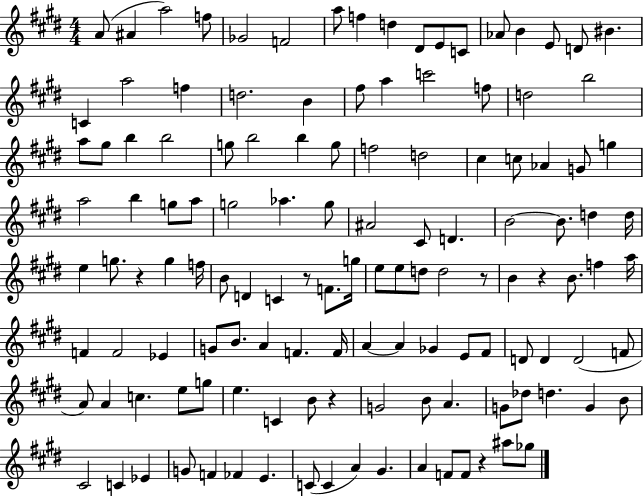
X:1
T:
M:4/4
L:1/8
K:E
(A ^A2 =a4) =f | _G4 =F4 | a =f2 =d2 ^D E =C | _A B2 E =D ^B3 |
=C2 a4 =f2 | =d6 B2 | f a2 =c'4 =f | =d4 b4 |
a g b2 b4 | =g b4 b2 =g | =f4 =d4 | c2 =c _A2 =G =g2 |
a4 b2 =g a | =g4 _a3 =g | ^A4 C =D3 | B4- B3/2 =d2 =d/2 |
e2 =g3/2 z2 =g2 =f/2 | B =D2 =C2 z =F3/2 =g/2 | e e =d =d4 z | B2 z2 B3/2 =f2 a/2 |
=F2 =F4 _E2 | =G B3/2 A2 =F3 =F/2 | A2- A2 _G2 E F | =D =D2 (=D4 =F |
A) A2 =c3 e =g | e3 =C2 B z2 | =G4 B A3 | =G _d =d3 =G2 B |
C4 =C2 _E2 | =G =F2 _F2 E3 | (=C =C2 A2) G3 | A2 =F =F z2 ^a _g |]